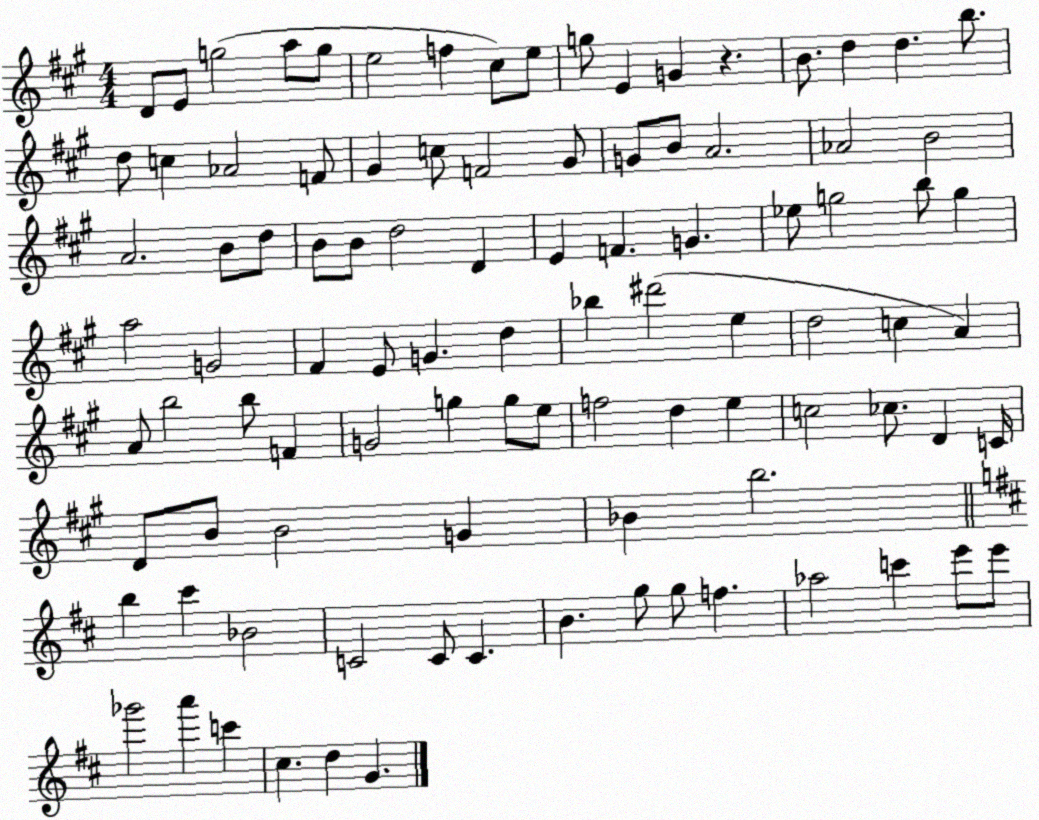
X:1
T:
M:4/4
L:1/8
K:A
D E (=g4 a =g | e4 =f2 c) e | =g E2 =G2 z3 | B3/2 d2 d3 b3/2 |
d =c2 _A4 =F | G2 =c =F4 G | =G B A6 | _A4 B4 |
A6 B d | B B d4 D2 | E2 =F3 =G3 | _e =g4 b =g2 |
a4 =G4 | F2 E =G3 d2 | _b2 (^d'4 e2 | d4 =c2 A2) |
A b4 b =F2 | =G4 =g2 =g e | =f4 d2 e2 | =c4 _c3/2 D2 =C/2 |
D B B4 =G2 | _B2 =b6 ||
K:D
b2 c'2 _B4 | =C4 =C =C3 | B3 g g =f3 | _a4 =c'2 e' e' |
_g'4 a'2 =c'2 | c3 d2 G3 |]